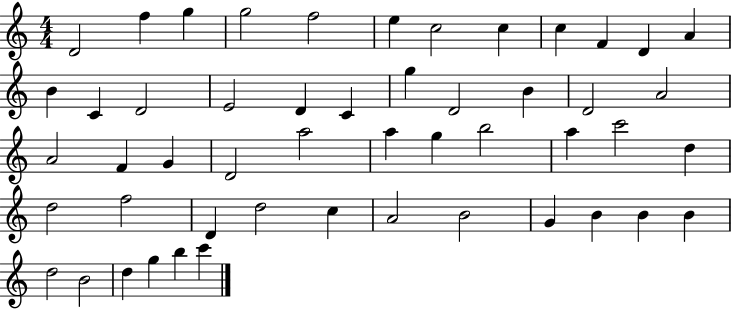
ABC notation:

X:1
T:
M:4/4
L:1/8
K:C
D4 f2 g2 | g4 f4 | e2 c4 c2 | c2 F2 D2 A2 |
B2 C2 D4 | E4 D2 C2 | g2 D4 B2 | D4 A4 |
A4 F2 G2 | D4 a4 | a2 g2 b4 | a2 c'4 d2 |
d4 f4 | D2 d4 c2 | A4 B4 | G2 B2 B2 B2 |
d4 B4 | d2 g2 b2 c'2 |]